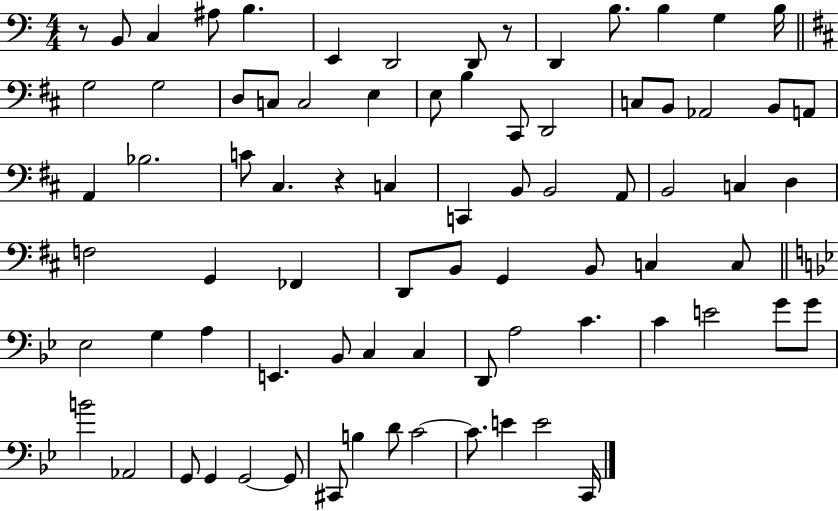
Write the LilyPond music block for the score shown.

{
  \clef bass
  \numericTimeSignature
  \time 4/4
  \key c \major
  r8 b,8 c4 ais8 b4. | e,4 d,2 d,8 r8 | d,4 b8. b4 g4 b16 | \bar "||" \break \key b \minor g2 g2 | d8 c8 c2 e4 | e8 b4 cis,8 d,2 | c8 b,8 aes,2 b,8 a,8 | \break a,4 bes2. | c'8 cis4. r4 c4 | c,4 b,8 b,2 a,8 | b,2 c4 d4 | \break f2 g,4 fes,4 | d,8 b,8 g,4 b,8 c4 c8 | \bar "||" \break \key g \minor ees2 g4 a4 | e,4. bes,8 c4 c4 | d,8 a2 c'4. | c'4 e'2 g'8 g'8 | \break b'2 aes,2 | g,8 g,4 g,2~ g,8 | cis,8 b4 d'8 c'2~ | c'8. e'4 e'2 c,16 | \break \bar "|."
}